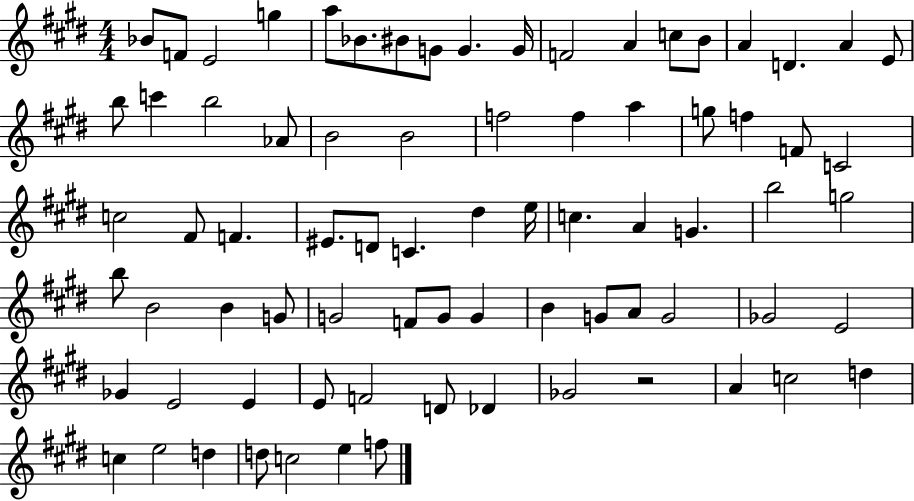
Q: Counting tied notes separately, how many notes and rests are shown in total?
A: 77